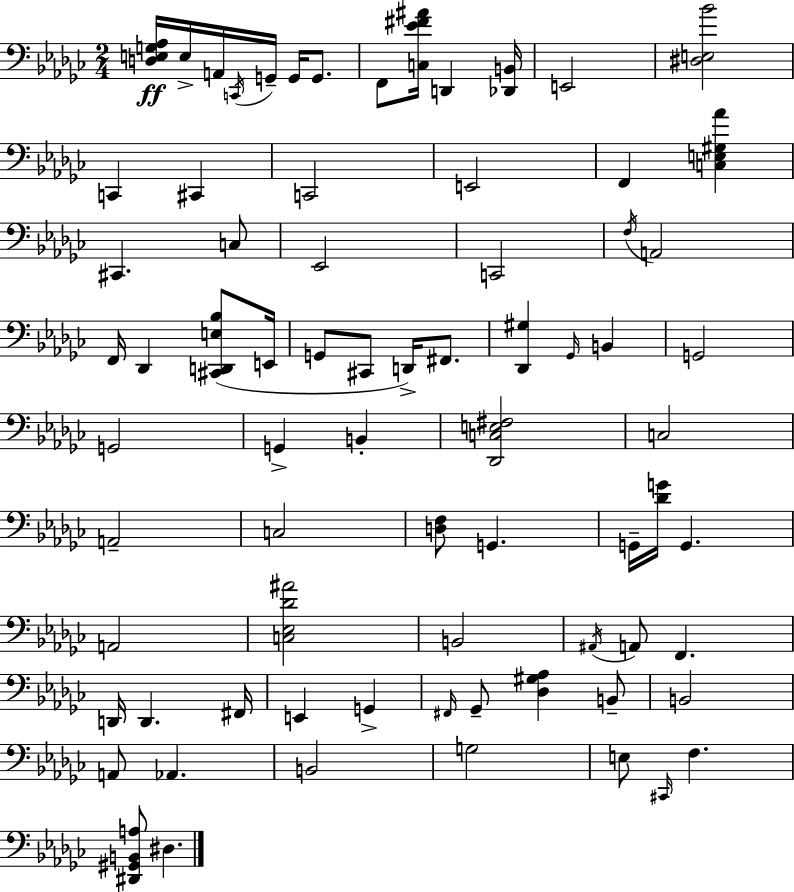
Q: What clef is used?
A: bass